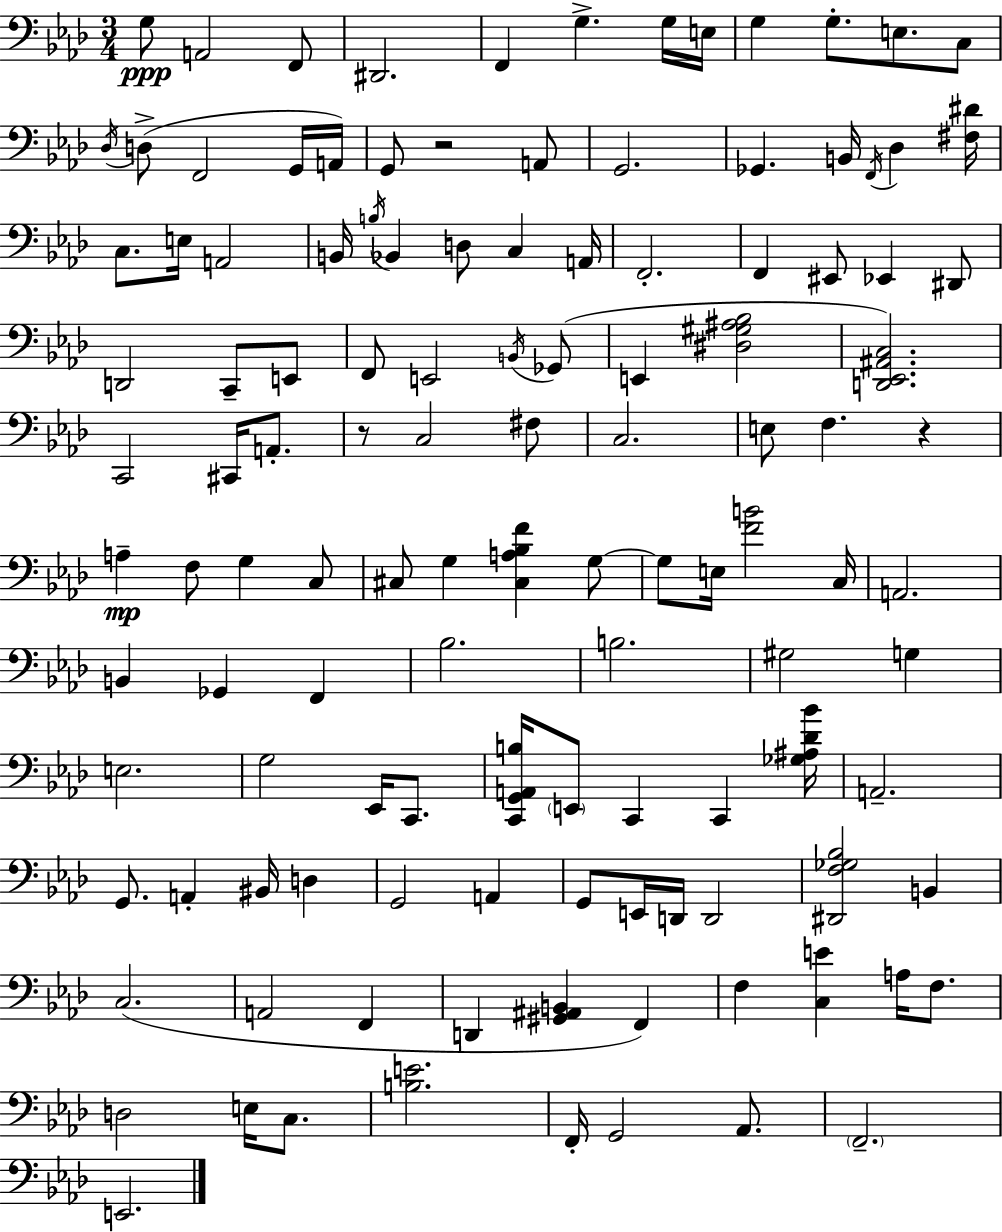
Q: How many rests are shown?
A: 3